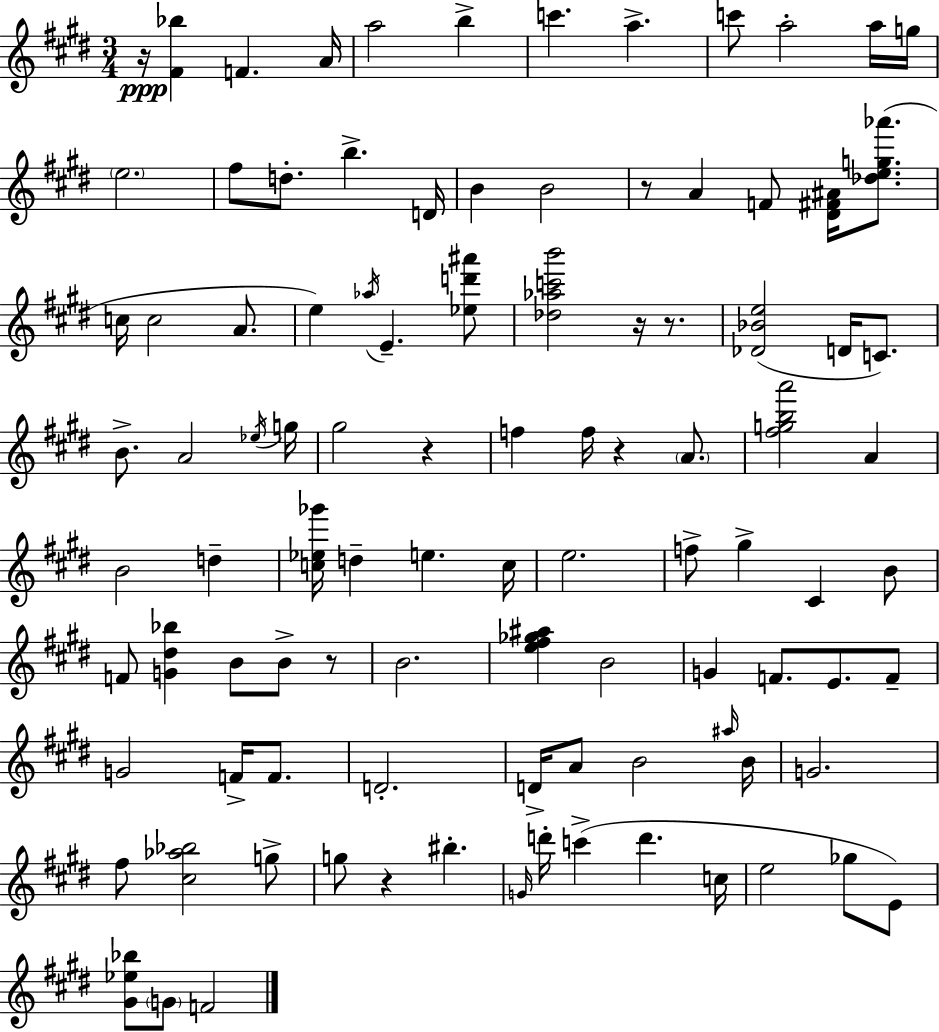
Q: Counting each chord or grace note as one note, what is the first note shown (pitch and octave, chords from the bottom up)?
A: [F#4,Bb5]